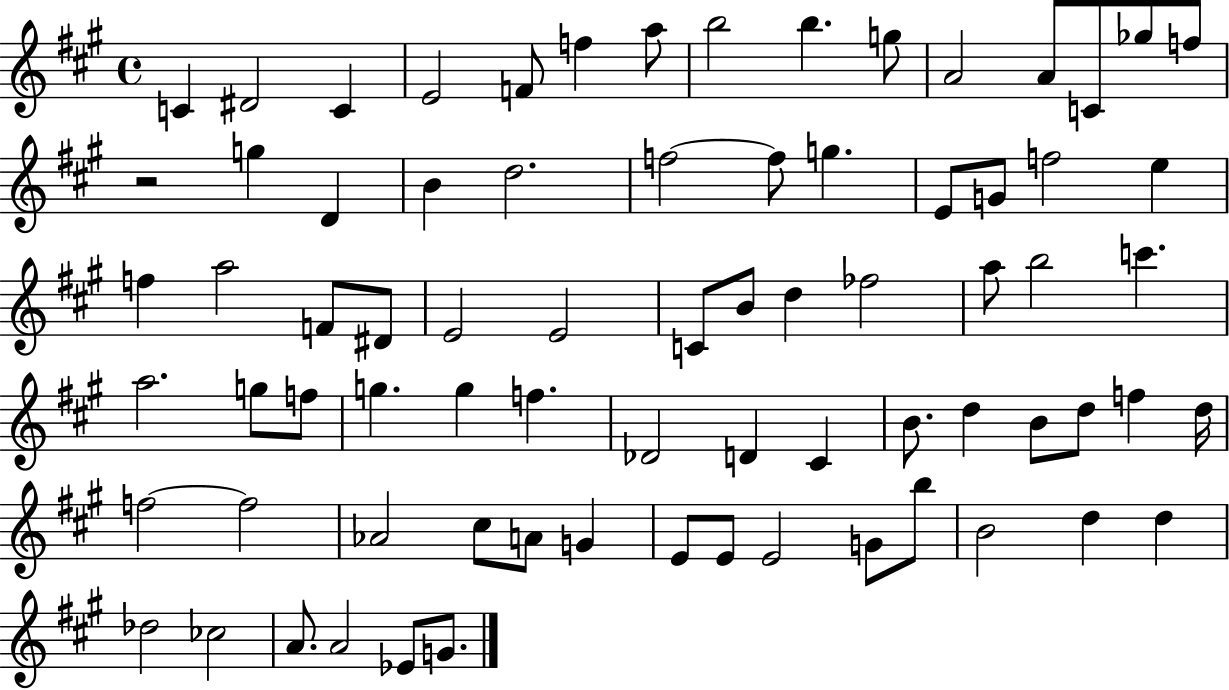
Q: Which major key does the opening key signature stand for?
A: A major